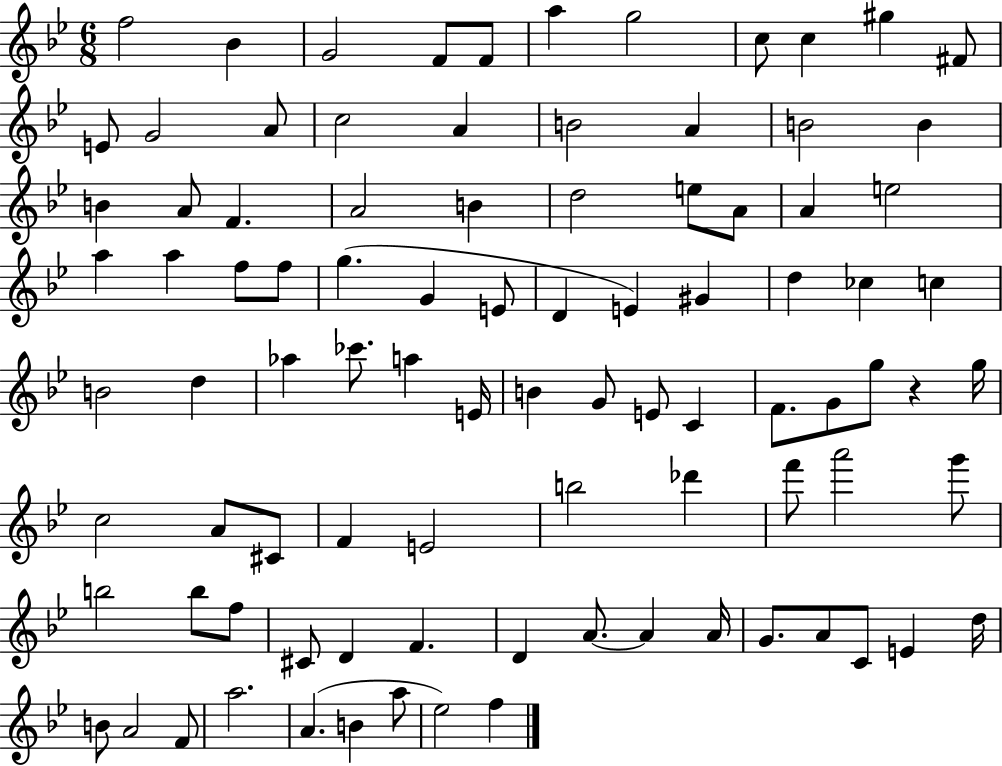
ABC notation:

X:1
T:
M:6/8
L:1/8
K:Bb
f4 B2 | G4 F F | a2 g4 | c c2 ^g2 ^F |
=E G4 A | c4 A2 | =B4 A2 | =B4 =B2 |
=B2 A F3 | A4 =B2 | d4 =e A | A2 =e4 |
a2 a2 f f | (g3 G2 =E | D2 =E2) ^G2 | d2 _c2 =c2 |
=B4 d2 | _a2 _c'3/2 =a2 =E/2 | =B2 G =E C2 | F3/2 G g z2 g/2 |
c4 A ^C | F2 =E4 | =b4 _d'2 | f' a'4 g' |
=b4 =b f | ^C D2 F3 | D2 A3/2- A2 A/2 | G3/2 A C =E2 d/2 |
=B A4 F | a6 | (A3 =B2 a | e4) f2 |]